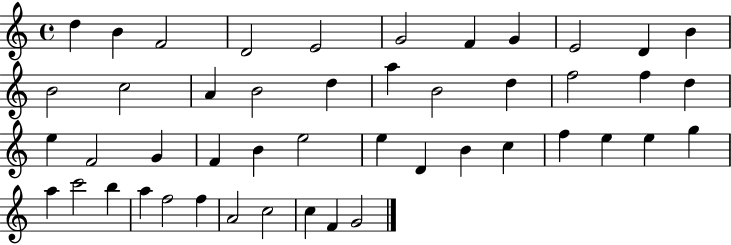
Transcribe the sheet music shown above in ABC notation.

X:1
T:
M:C
L:1/8
K:C
d2 B2 F4 | D4 E4 | G4 F2 G2 | E4 D2 B2 |
B4 c4 | A2 B4 d2 | a2 B4 d2 | f4 f2 d2 |
e2 F4 G2 | F2 B2 e4 | e2 D2 B2 c2 | f2 e2 e2 g2 |
a2 c'4 b2 | a2 f4 f2 | A4 c4 | c2 F2 G4 |]